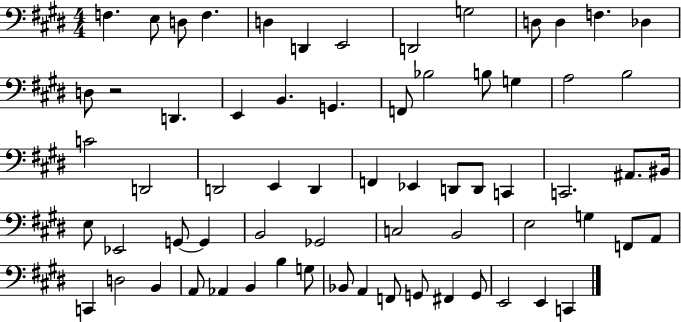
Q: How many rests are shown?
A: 1